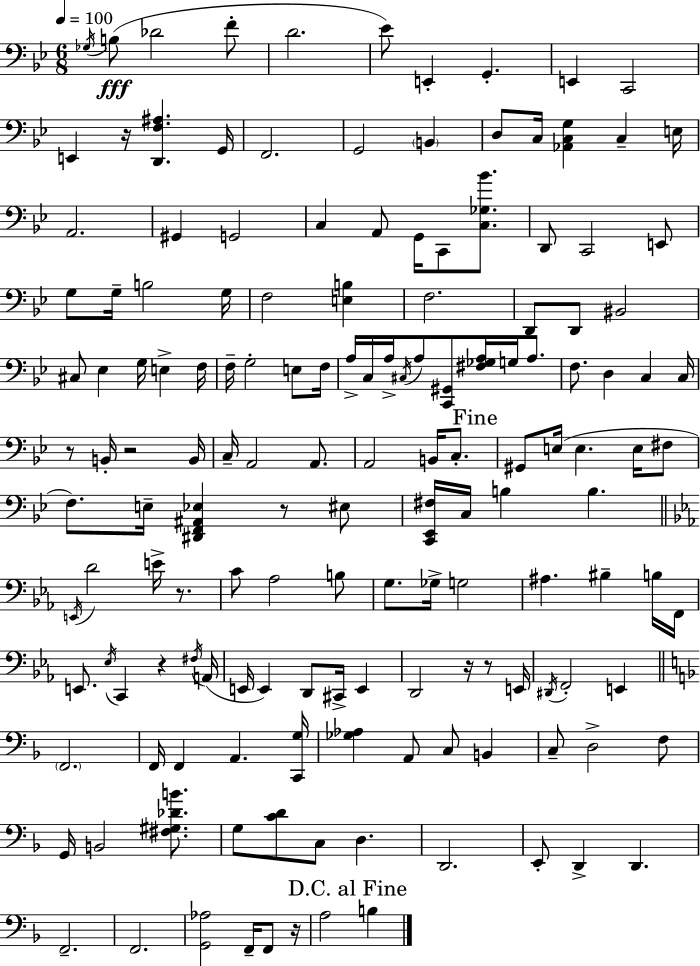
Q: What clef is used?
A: bass